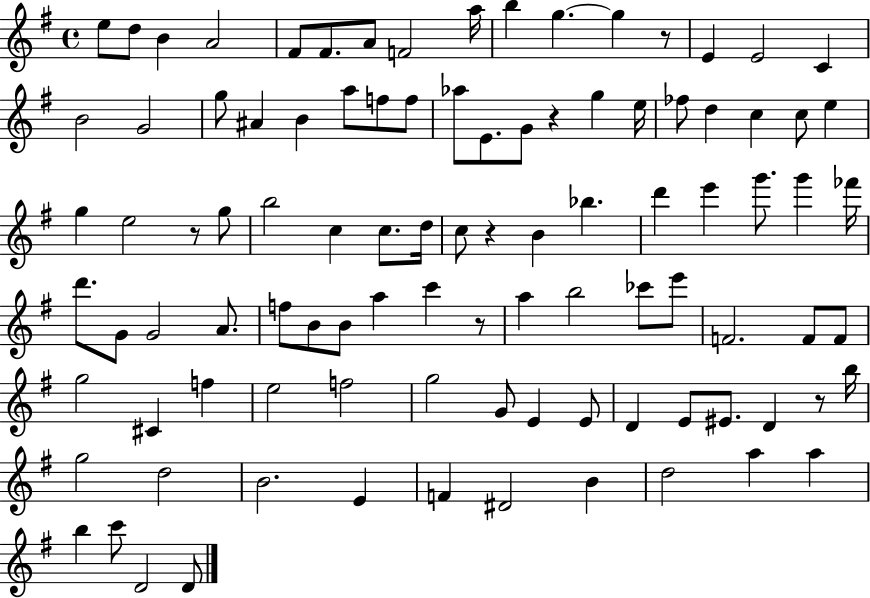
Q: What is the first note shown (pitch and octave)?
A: E5